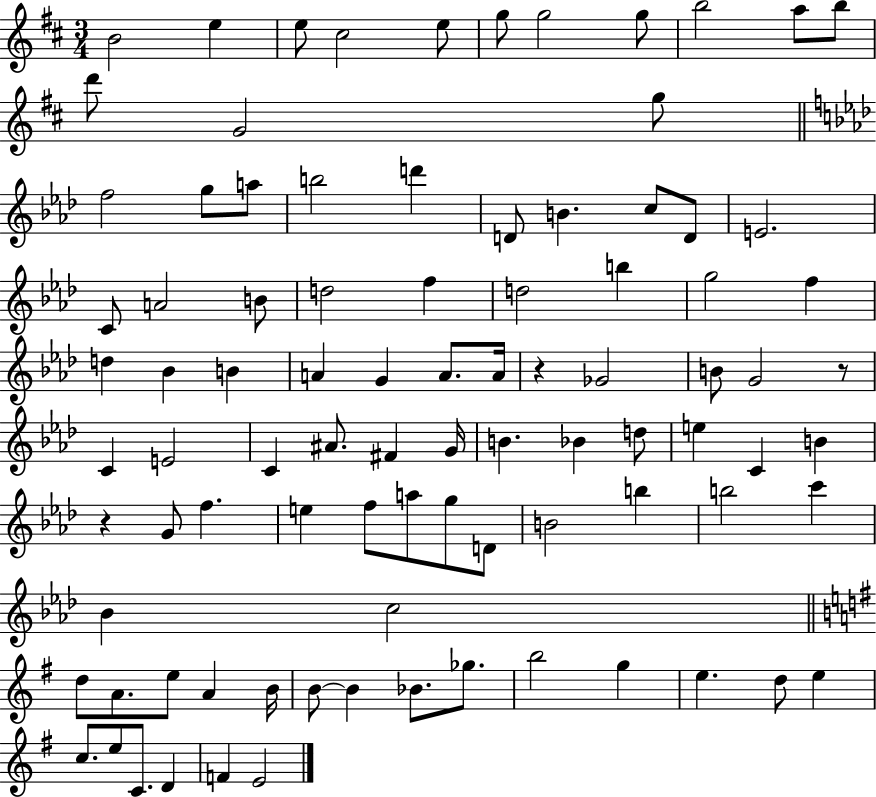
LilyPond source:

{
  \clef treble
  \numericTimeSignature
  \time 3/4
  \key d \major
  b'2 e''4 | e''8 cis''2 e''8 | g''8 g''2 g''8 | b''2 a''8 b''8 | \break d'''8 g'2 g''8 | \bar "||" \break \key aes \major f''2 g''8 a''8 | b''2 d'''4 | d'8 b'4. c''8 d'8 | e'2. | \break c'8 a'2 b'8 | d''2 f''4 | d''2 b''4 | g''2 f''4 | \break d''4 bes'4 b'4 | a'4 g'4 a'8. a'16 | r4 ges'2 | b'8 g'2 r8 | \break c'4 e'2 | c'4 ais'8. fis'4 g'16 | b'4. bes'4 d''8 | e''4 c'4 b'4 | \break r4 g'8 f''4. | e''4 f''8 a''8 g''8 d'8 | b'2 b''4 | b''2 c'''4 | \break bes'4 c''2 | \bar "||" \break \key g \major d''8 a'8. e''8 a'4 b'16 | b'8~ b'4 bes'8. ges''8. | b''2 g''4 | e''4. d''8 e''4 | \break c''8. e''8 c'8. d'4 | f'4 e'2 | \bar "|."
}